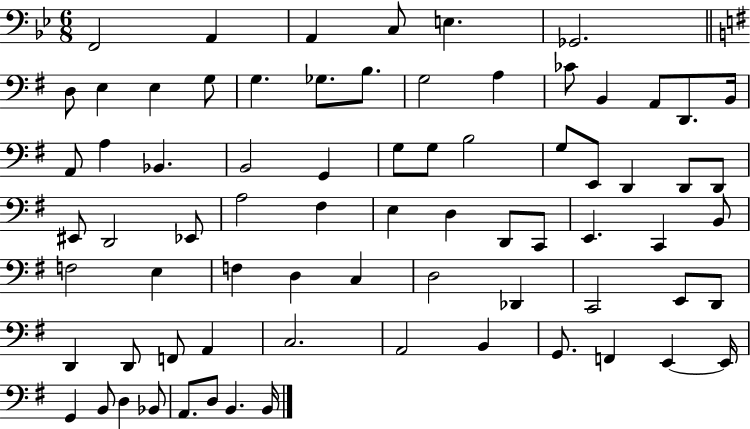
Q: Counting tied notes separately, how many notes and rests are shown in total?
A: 74